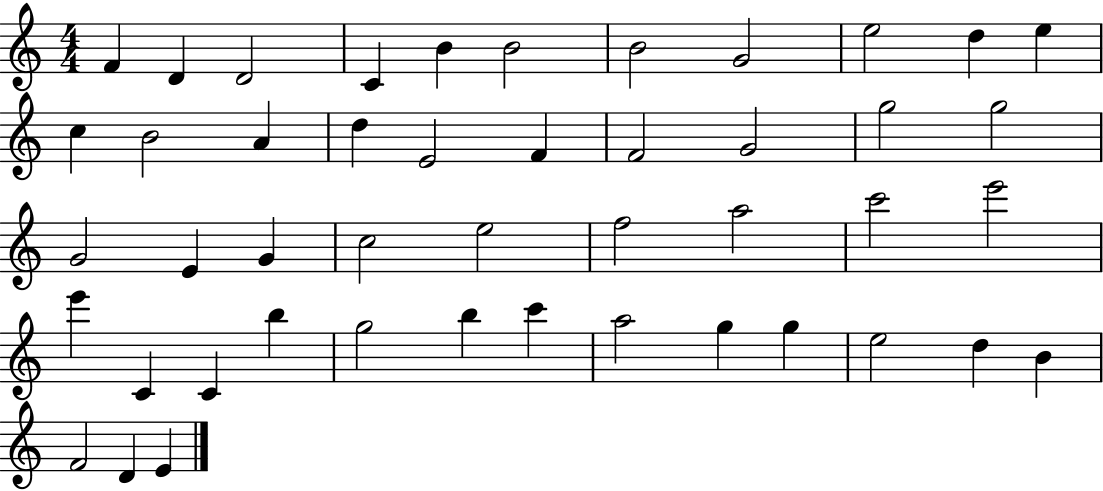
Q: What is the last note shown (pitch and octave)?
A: E4